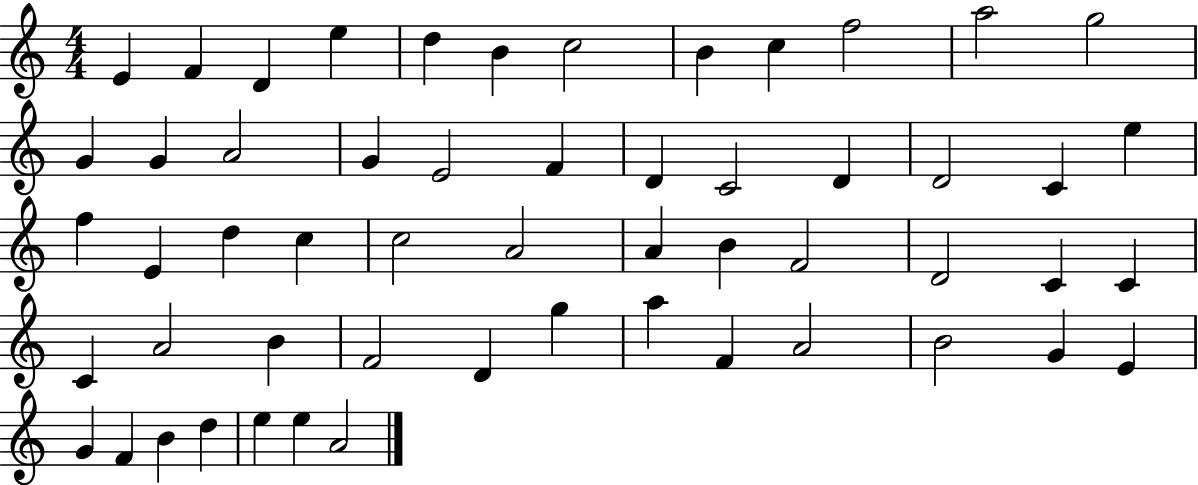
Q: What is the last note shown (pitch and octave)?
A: A4